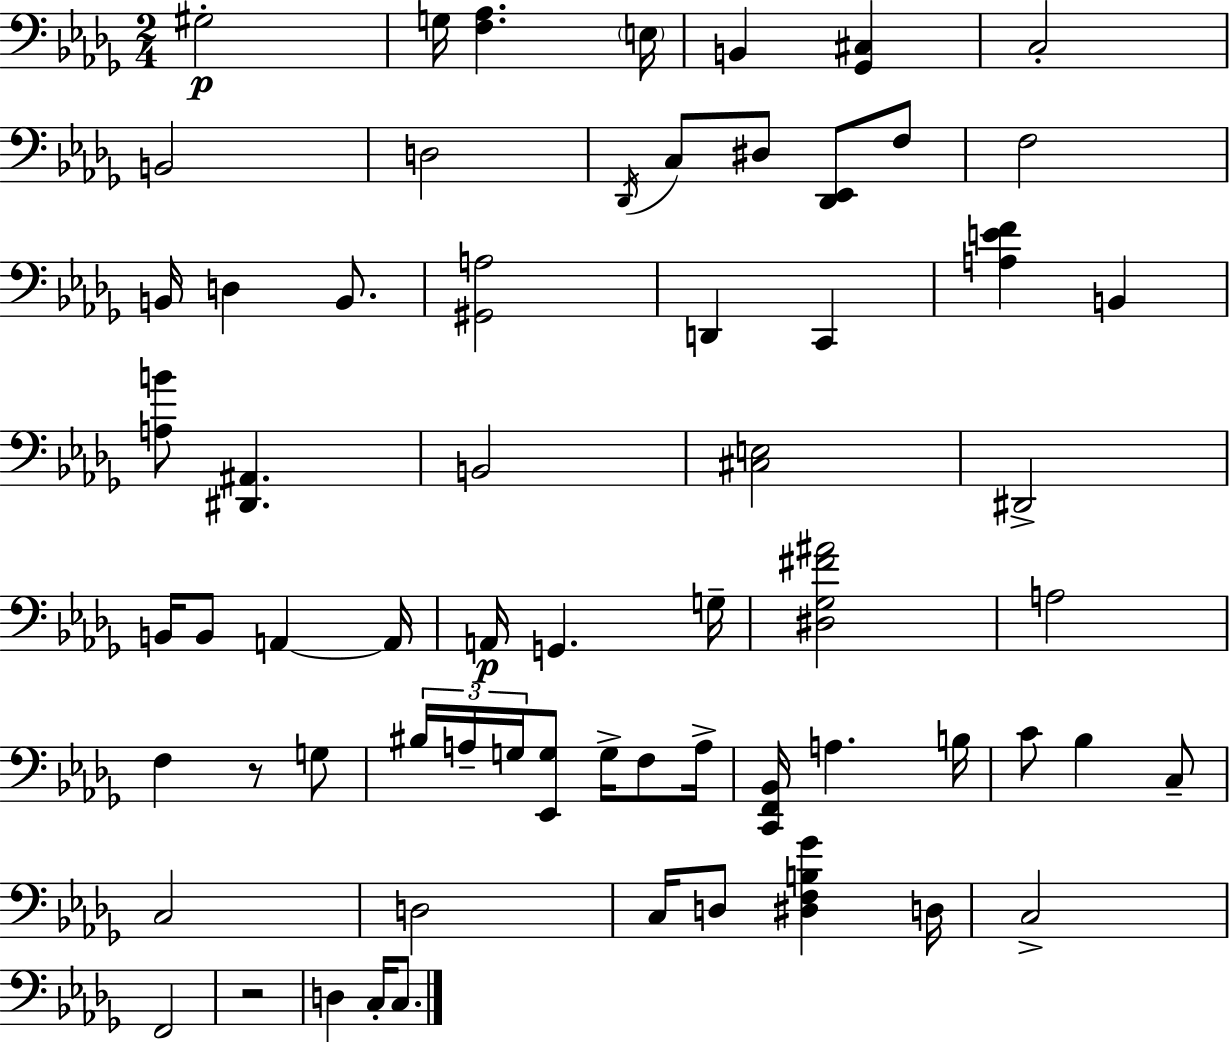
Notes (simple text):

G#3/h G3/s [F3,Ab3]/q. E3/s B2/q [Gb2,C#3]/q C3/h B2/h D3/h {Db2/s} C3/e D#3/e [Db2,Eb2]/e F3/e F3/h B2/s D3/q B2/e. [G#2,A3]/h D2/q C2/q [A3,E4,F4]/q B2/q [A3,B4]/e [D#2,A#2]/q. B2/h [C#3,E3]/h D#2/h B2/s B2/e A2/q A2/s A2/s G2/q. G3/s [D#3,Gb3,F#4,A#4]/h A3/h F3/q R/e G3/e 3(B#3/s A3/s G3/s) [Eb2,G3]/e G3/s F3/e A3/s [C2,F2,Bb2]/s A3/q. B3/s C4/e Bb3/q C3/e C3/h D3/h C3/s D3/e [D#3,F3,B3,Gb4]/q D3/s C3/h F2/h R/h D3/q C3/s C3/e.